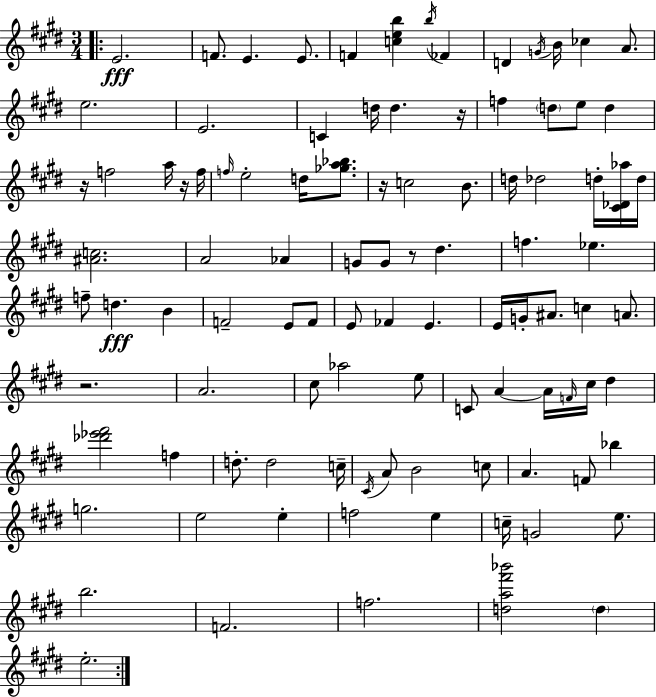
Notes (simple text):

E4/h. F4/e. E4/q. E4/e. F4/q [C5,E5,B5]/q {B5/s} Fb4/q D4/q {G4/s} B4/s Cb5/q A4/e. E5/h. E4/h. C4/q D5/s D5/q. R/s F5/q D5/e E5/e D5/q R/s F5/h A5/s R/s F5/s {F5/s} E5/h D5/s [Gb5,A5,Bb5]/e. R/s C5/h B4/e. D5/s Db5/h D5/s [C#4,Db4,Ab5]/s D5/s [A#4,C5]/h. A4/h Ab4/q G4/e G4/e R/e D#5/q. F5/q. Eb5/q. F5/e D5/q. B4/q F4/h E4/e F4/e E4/e Fb4/q E4/q. E4/s G4/s A#4/e. C5/q A4/e. R/h. A4/h. C#5/e Ab5/h E5/e C4/e A4/q A4/s {F4/s} C#5/s D#5/q [Db6,Eb6,F#6]/h F5/q D5/e. D5/h C5/s {C#4/s} A4/e B4/h C5/e A4/q. F4/e Bb5/q G5/h. E5/h E5/q F5/h E5/q C5/s G4/h E5/e. B5/h. F4/h. F5/h. [D5,A5,F#6,Bb6]/h D5/q E5/h.